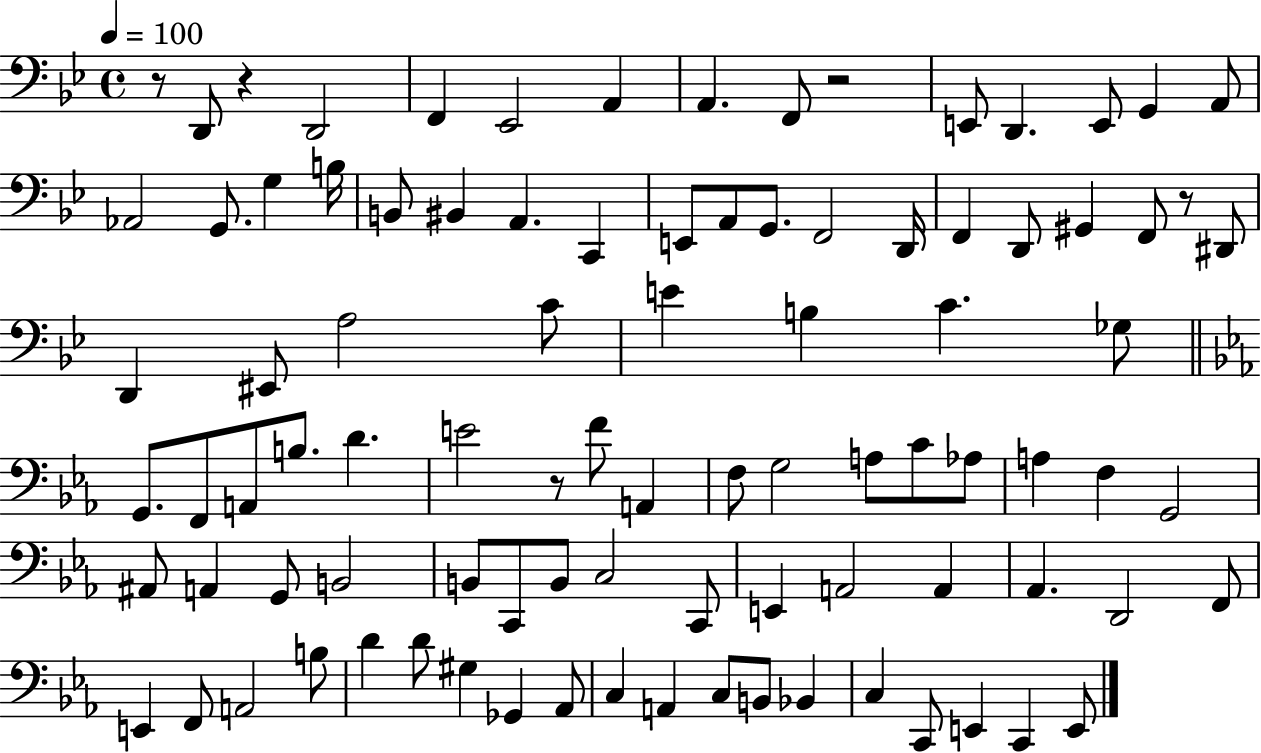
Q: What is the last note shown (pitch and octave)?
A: E2